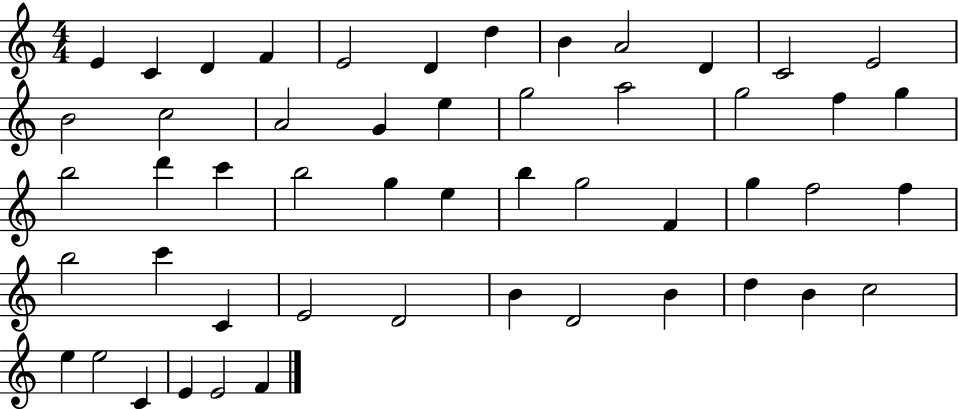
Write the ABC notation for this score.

X:1
T:
M:4/4
L:1/8
K:C
E2 C2 D2 F2 | E4 D2 d2 | B2 A4 D2 | C4 E4 |
B4 c4 | A4 G2 e2 | g4 a4 | g4 f2 g2 |
b4 d'2 c'2 | b4 g2 e2 | b2 g4 F2 | g2 f4 f2 |
b4 c'2 C2 | E4 D4 | B2 D4 B2 | d2 B2 c4 |
e2 e4 C2 | E2 E4 F2 |]